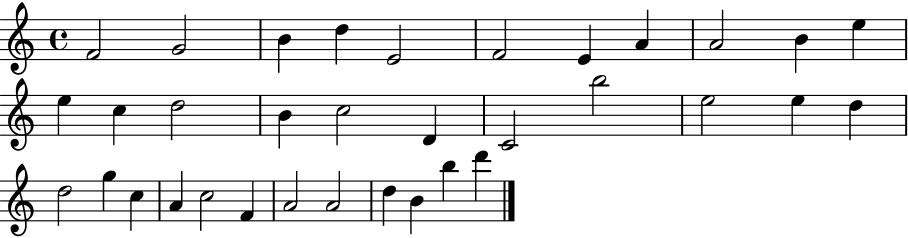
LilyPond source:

{
  \clef treble
  \time 4/4
  \defaultTimeSignature
  \key c \major
  f'2 g'2 | b'4 d''4 e'2 | f'2 e'4 a'4 | a'2 b'4 e''4 | \break e''4 c''4 d''2 | b'4 c''2 d'4 | c'2 b''2 | e''2 e''4 d''4 | \break d''2 g''4 c''4 | a'4 c''2 f'4 | a'2 a'2 | d''4 b'4 b''4 d'''4 | \break \bar "|."
}